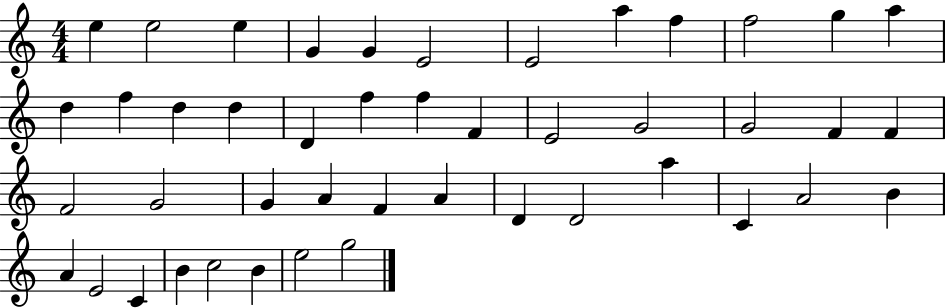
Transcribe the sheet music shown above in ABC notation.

X:1
T:
M:4/4
L:1/8
K:C
e2 e4 e2 | G2 G2 E4 | E4 a2 f2 | f4 g2 a2 |
d2 f2 d2 d2 | D2 f2 f2 F2 | E4 G4 | G4 F2 F2 |
F4 G4 | G2 A2 F2 A2 | D2 D4 a2 | C2 A4 B2 |
A2 E4 C2 | B2 c4 B2 | e4 g4 |]